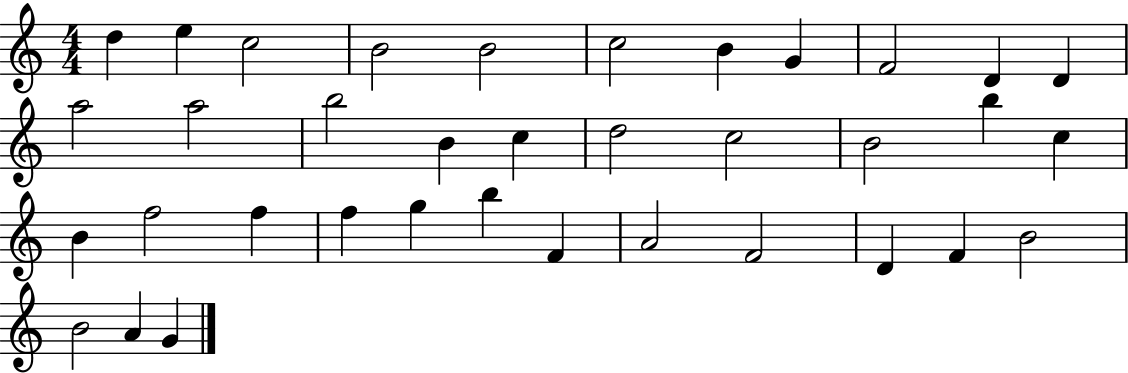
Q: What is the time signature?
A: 4/4